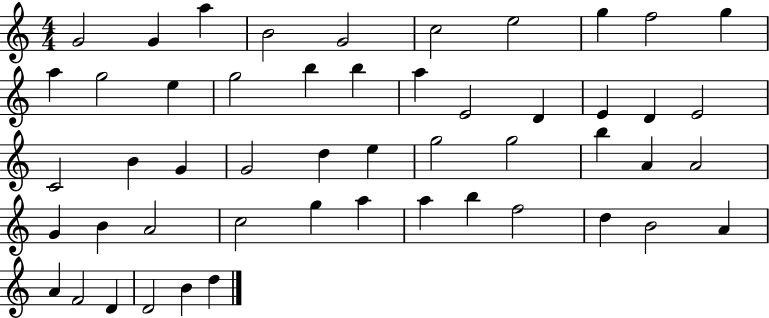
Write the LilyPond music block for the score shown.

{
  \clef treble
  \numericTimeSignature
  \time 4/4
  \key c \major
  g'2 g'4 a''4 | b'2 g'2 | c''2 e''2 | g''4 f''2 g''4 | \break a''4 g''2 e''4 | g''2 b''4 b''4 | a''4 e'2 d'4 | e'4 d'4 e'2 | \break c'2 b'4 g'4 | g'2 d''4 e''4 | g''2 g''2 | b''4 a'4 a'2 | \break g'4 b'4 a'2 | c''2 g''4 a''4 | a''4 b''4 f''2 | d''4 b'2 a'4 | \break a'4 f'2 d'4 | d'2 b'4 d''4 | \bar "|."
}